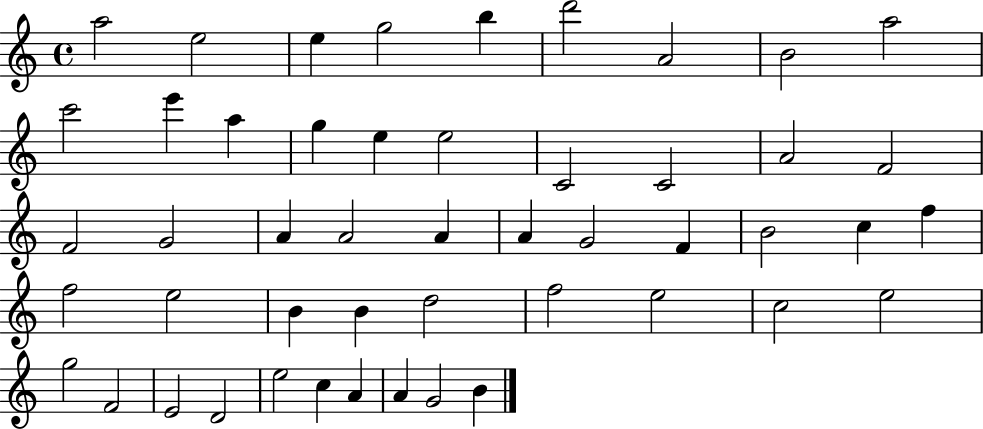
X:1
T:
M:C
L:1/8
K:C
a4 e4 | e2 g4 b2 | d'4 A4 | B4 a4 |
c'4 e'2 a2 | g2 e2 e4 | C4 C4 | A4 F4 |
F4 G4 | A2 A4 A2 | A2 G4 F2 | B4 c2 f2 |
f4 e4 | B2 B2 d4 | f4 e4 | c4 e4 |
g4 F4 | E4 D4 | e4 c2 A2 | A2 G4 B2 |]